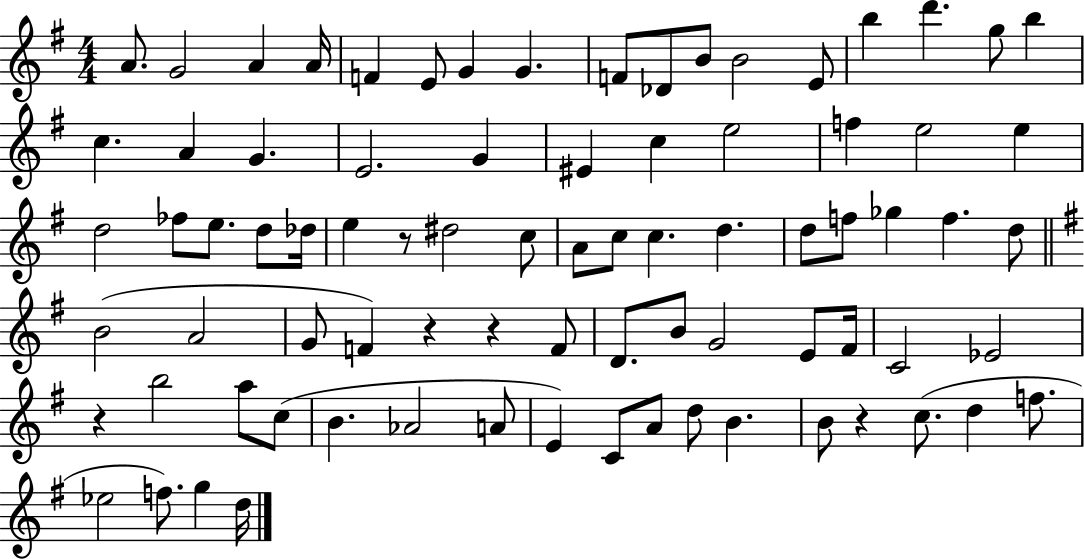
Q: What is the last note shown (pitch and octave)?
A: D5